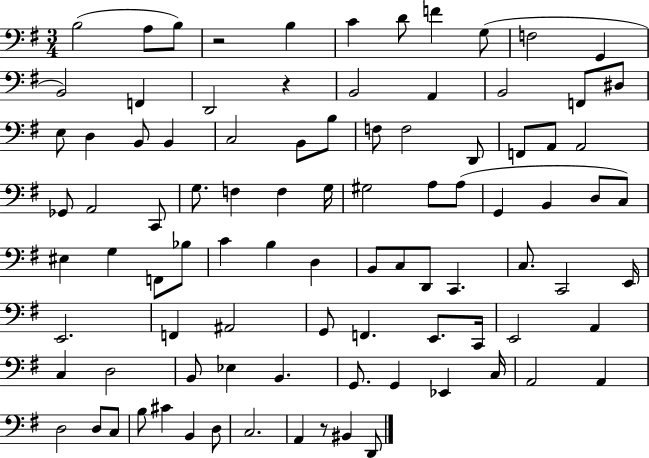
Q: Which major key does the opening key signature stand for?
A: G major